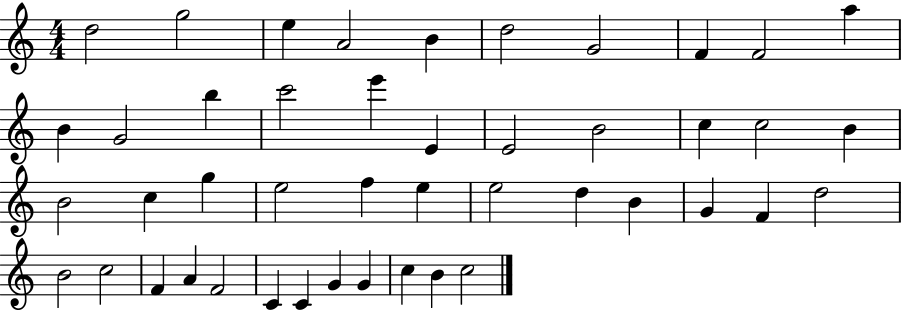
{
  \clef treble
  \numericTimeSignature
  \time 4/4
  \key c \major
  d''2 g''2 | e''4 a'2 b'4 | d''2 g'2 | f'4 f'2 a''4 | \break b'4 g'2 b''4 | c'''2 e'''4 e'4 | e'2 b'2 | c''4 c''2 b'4 | \break b'2 c''4 g''4 | e''2 f''4 e''4 | e''2 d''4 b'4 | g'4 f'4 d''2 | \break b'2 c''2 | f'4 a'4 f'2 | c'4 c'4 g'4 g'4 | c''4 b'4 c''2 | \break \bar "|."
}